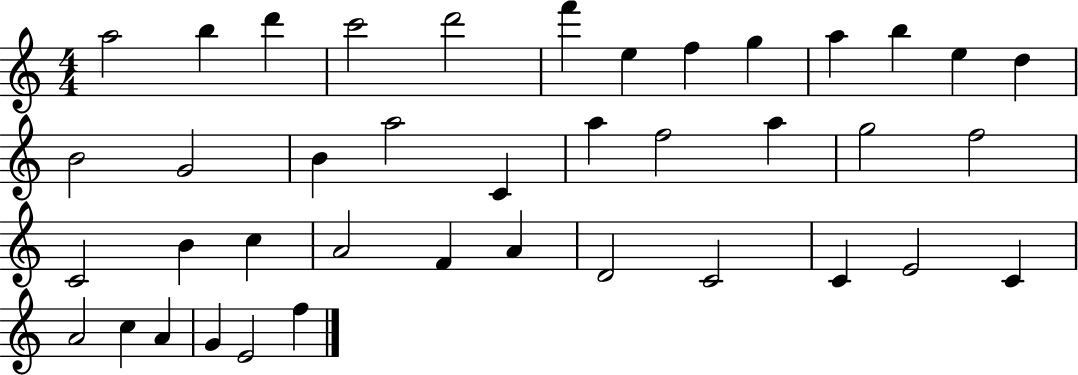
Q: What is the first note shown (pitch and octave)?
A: A5